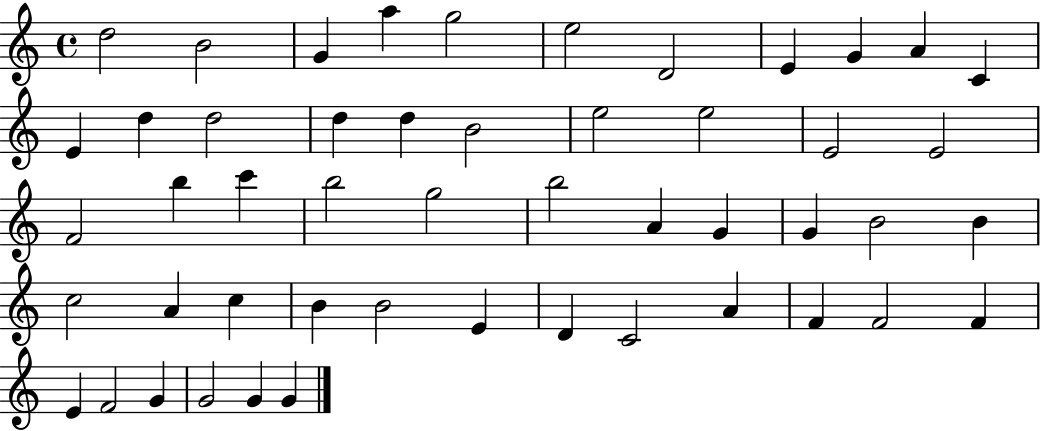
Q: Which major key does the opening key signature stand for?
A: C major